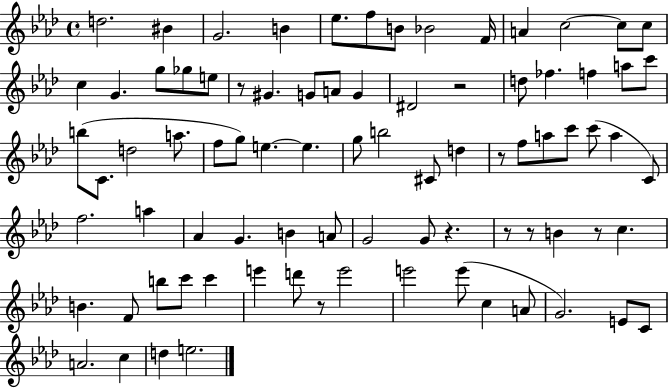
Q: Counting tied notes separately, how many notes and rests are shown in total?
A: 83